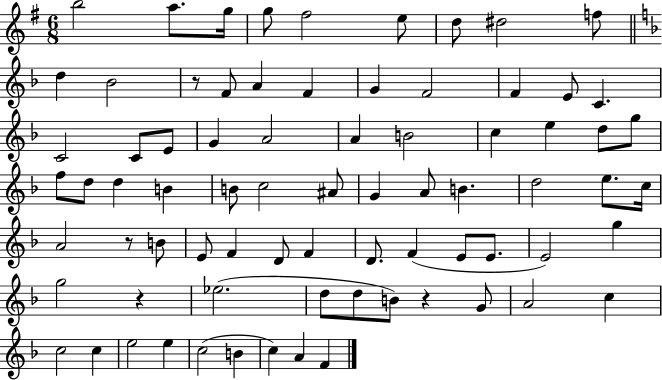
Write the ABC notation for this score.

X:1
T:
M:6/8
L:1/8
K:G
b4 a3/2 g/2 | g f4 e | d ^d4 =f ||
K:F
d2 B4 | z F A2 F2 | G2 F4 | F2 E C3 |
C4 C E | G2 A4 | A2 =B4 | c2 e2 d g |
f d d2 =B2 | =B c4 ^A | G2 A =B3 | d4 e3/2 c/2 |
A4 z =B | E F2 D F2 | D3/2 (F2 E E3/2 | E4) g2 |
g4 z2 | (_e6 | d d =B) z2 G | A4 c2 |
c4 c2 | e4 e2 | (c4 =B2 | c2) A2 F2 |]